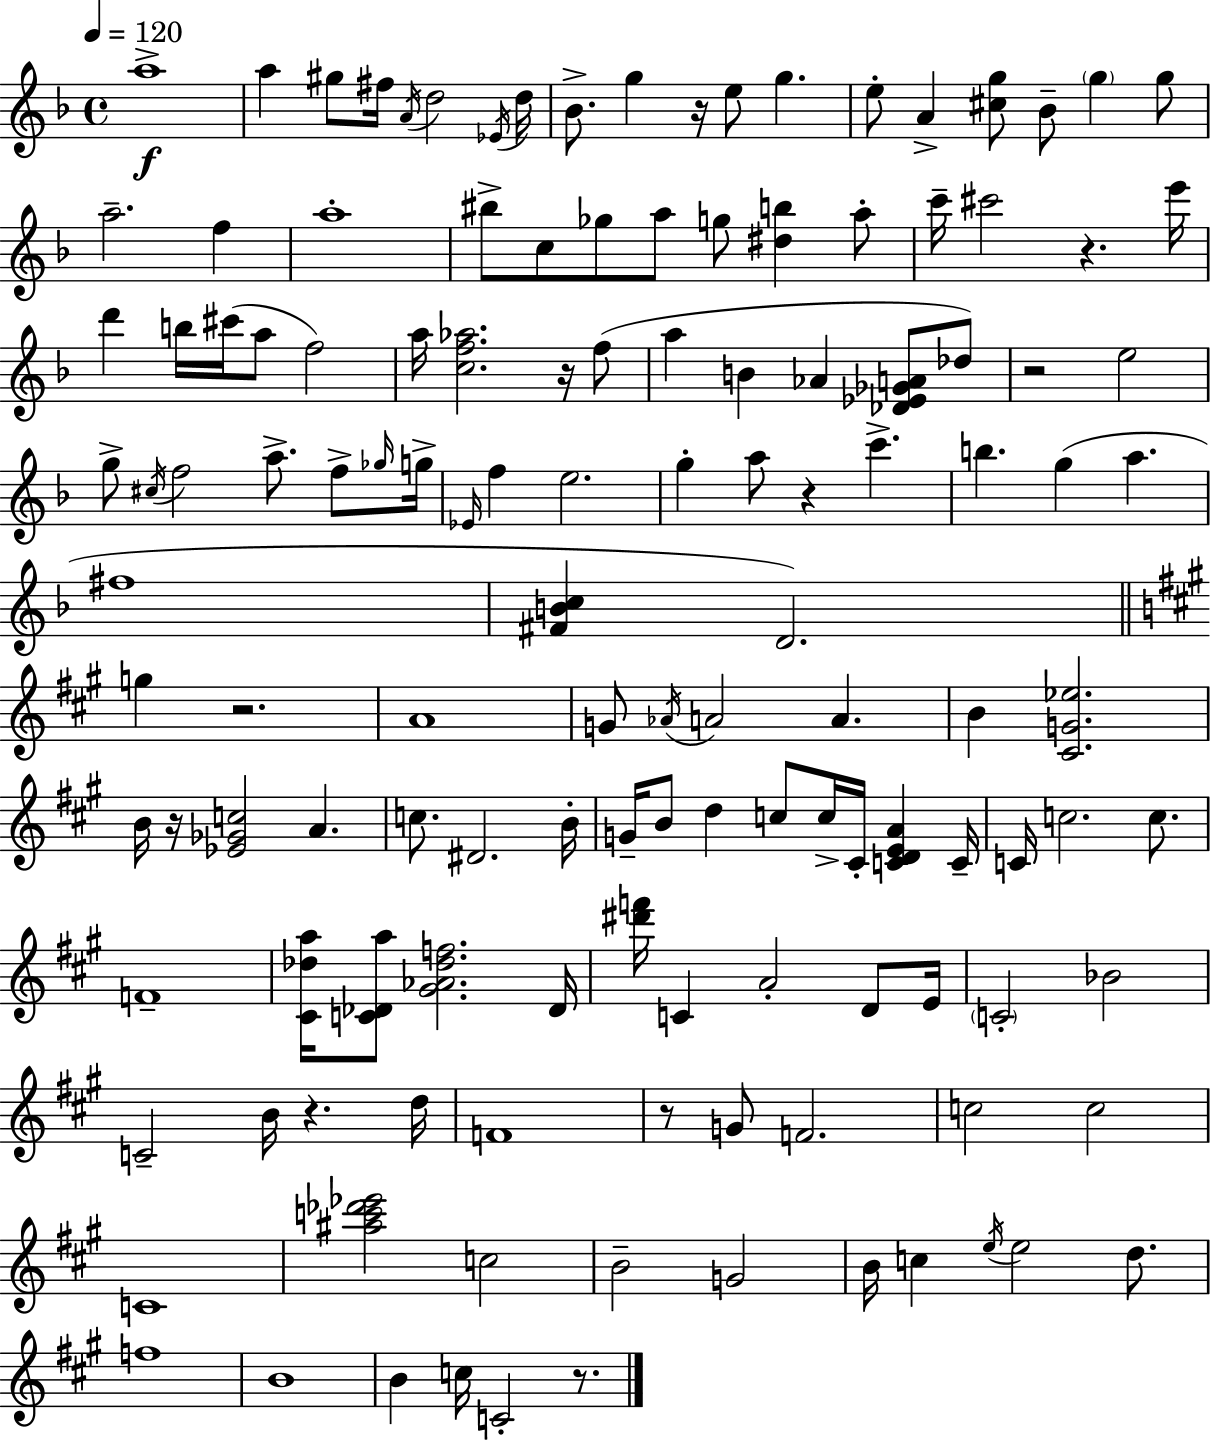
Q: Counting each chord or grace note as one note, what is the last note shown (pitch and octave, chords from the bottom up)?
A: C4